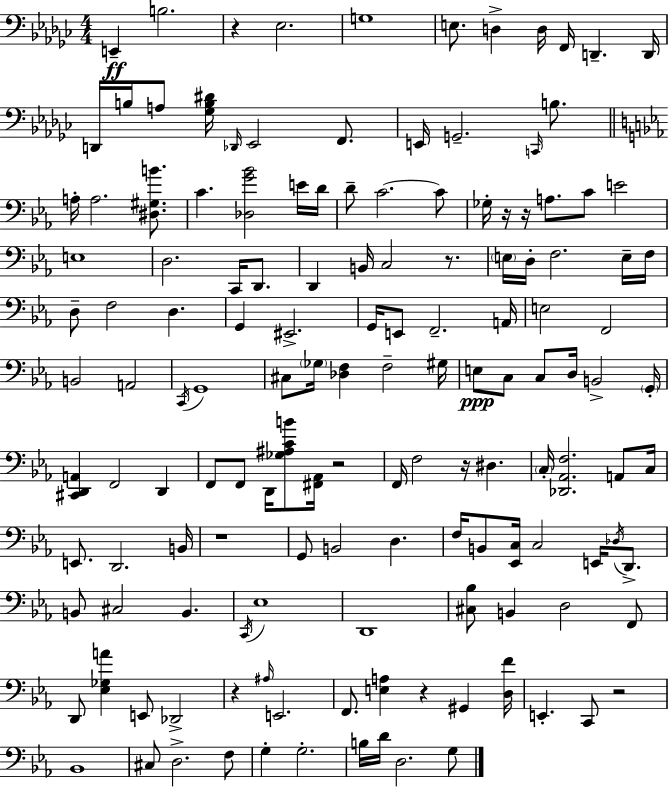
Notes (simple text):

E2/q B3/h. R/q Eb3/h. G3/w E3/e. D3/q D3/s F2/s D2/q. D2/s D2/s B3/s A3/e [Gb3,B3,D#4]/s {Db2/s} Eb2/h F2/e. E2/s G2/h. {C2/s} B3/e. A3/s A3/h. [D#3,G#3,B4]/e. C4/q. [Db3,G4,Bb4]/h E4/s D4/s D4/e C4/h. C4/e Gb3/s R/s R/s A3/e. C4/e E4/h E3/w D3/h. C2/s D2/e. D2/q B2/s C3/h R/e. E3/s D3/s F3/h. E3/s F3/s D3/e F3/h D3/q. G2/q E#2/h. G2/s E2/e F2/h. A2/s E3/h F2/h B2/h A2/h {C2/s} G2/w C#3/e Gb3/s [Db3,F3]/q F3/h G#3/s E3/e C3/e C3/e D3/s B2/h G2/s [C#2,D2,A2]/q F2/h D2/q F2/e F2/e D2/s [Gb3,A#3,C4,B4]/e [F#2,Ab2]/s R/h F2/s F3/h R/s D#3/q. C3/s [Db2,Ab2,F3]/h. A2/e C3/s E2/e. D2/h. B2/s R/w G2/e B2/h D3/q. F3/s B2/e [Eb2,C3]/s C3/h E2/s {Db3/s} D2/e. B2/e C#3/h B2/q. {C2/s} Eb3/w D2/w [C#3,Bb3]/e B2/q D3/h F2/e D2/e [Eb3,Gb3,A4]/q E2/e Db2/h R/q {A#3/s} E2/h. F2/e. [E3,A3]/q R/q G#2/q [D3,F4]/s E2/q. C2/e R/h Bb2/w C#3/e D3/h. F3/e G3/q G3/h. B3/s D4/s D3/h. G3/e